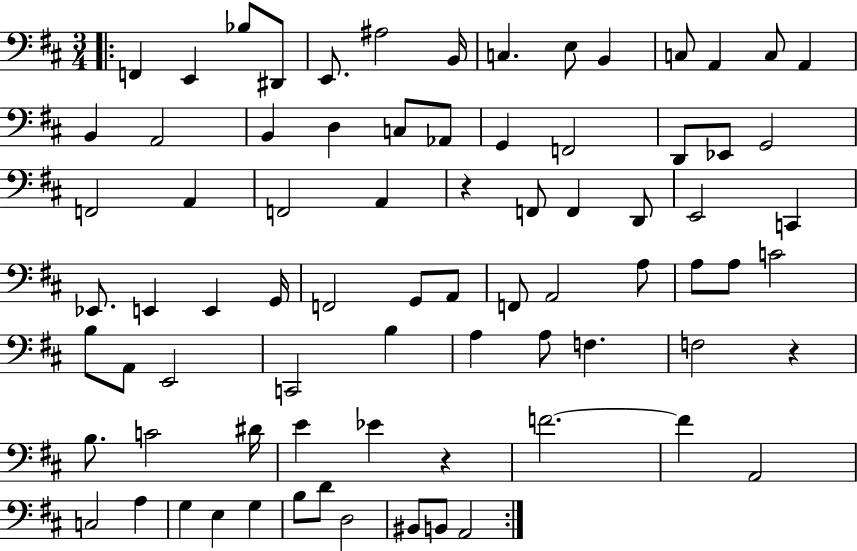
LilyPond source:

{
  \clef bass
  \numericTimeSignature
  \time 3/4
  \key d \major
  \repeat volta 2 { \bar ".|:" f,4 e,4 bes8 dis,8 | e,8. ais2 b,16 | c4. e8 b,4 | c8 a,4 c8 a,4 | \break b,4 a,2 | b,4 d4 c8 aes,8 | g,4 f,2 | d,8 ees,8 g,2 | \break f,2 a,4 | f,2 a,4 | r4 f,8 f,4 d,8 | e,2 c,4 | \break ees,8. e,4 e,4 g,16 | f,2 g,8 a,8 | f,8 a,2 a8 | a8 a8 c'2 | \break b8 a,8 e,2 | c,2 b4 | a4 a8 f4. | f2 r4 | \break b8. c'2 dis'16 | e'4 ees'4 r4 | f'2.~ | f'4 a,2 | \break c2 a4 | g4 e4 g4 | b8 d'8 d2 | bis,8 b,8 a,2 | \break }
}